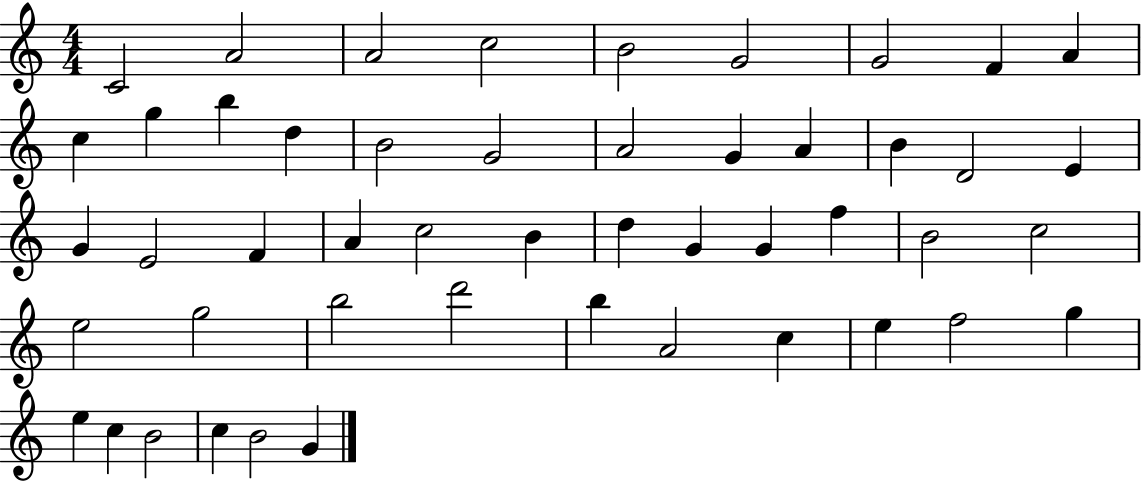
{
  \clef treble
  \numericTimeSignature
  \time 4/4
  \key c \major
  c'2 a'2 | a'2 c''2 | b'2 g'2 | g'2 f'4 a'4 | \break c''4 g''4 b''4 d''4 | b'2 g'2 | a'2 g'4 a'4 | b'4 d'2 e'4 | \break g'4 e'2 f'4 | a'4 c''2 b'4 | d''4 g'4 g'4 f''4 | b'2 c''2 | \break e''2 g''2 | b''2 d'''2 | b''4 a'2 c''4 | e''4 f''2 g''4 | \break e''4 c''4 b'2 | c''4 b'2 g'4 | \bar "|."
}